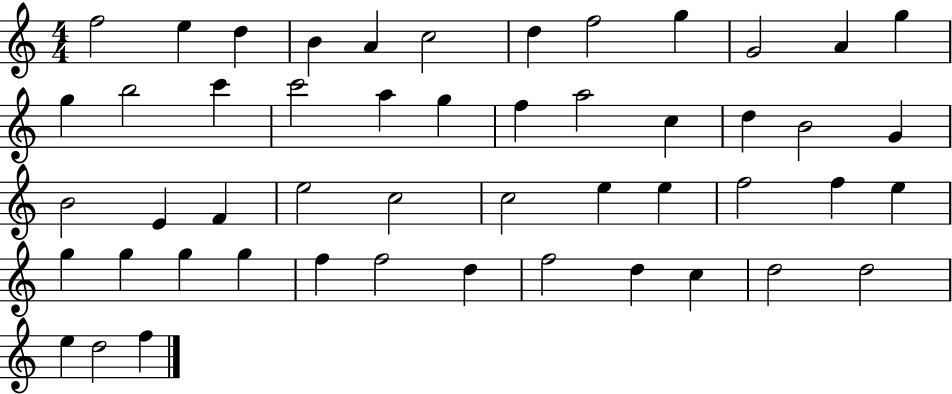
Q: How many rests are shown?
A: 0